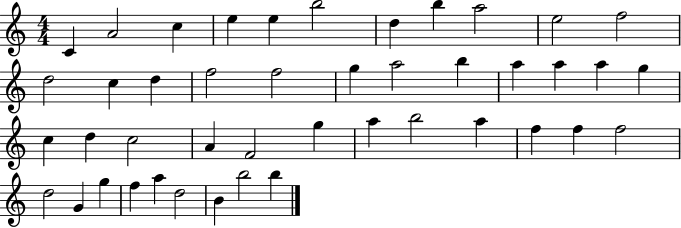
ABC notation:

X:1
T:
M:4/4
L:1/8
K:C
C2 A4 c2 | e2 e2 b4 | d2 b2 a4 | e4 f4 |
d4 c2 d2 | f4 f4 | g2 a4 b2 | a2 a2 a2 g2 |
c2 d2 c4 | A2 F4 g2 | a2 b4 a2 | f2 f2 f4 |
d4 G2 g2 | f2 a2 d4 | B2 b4 b2 |]